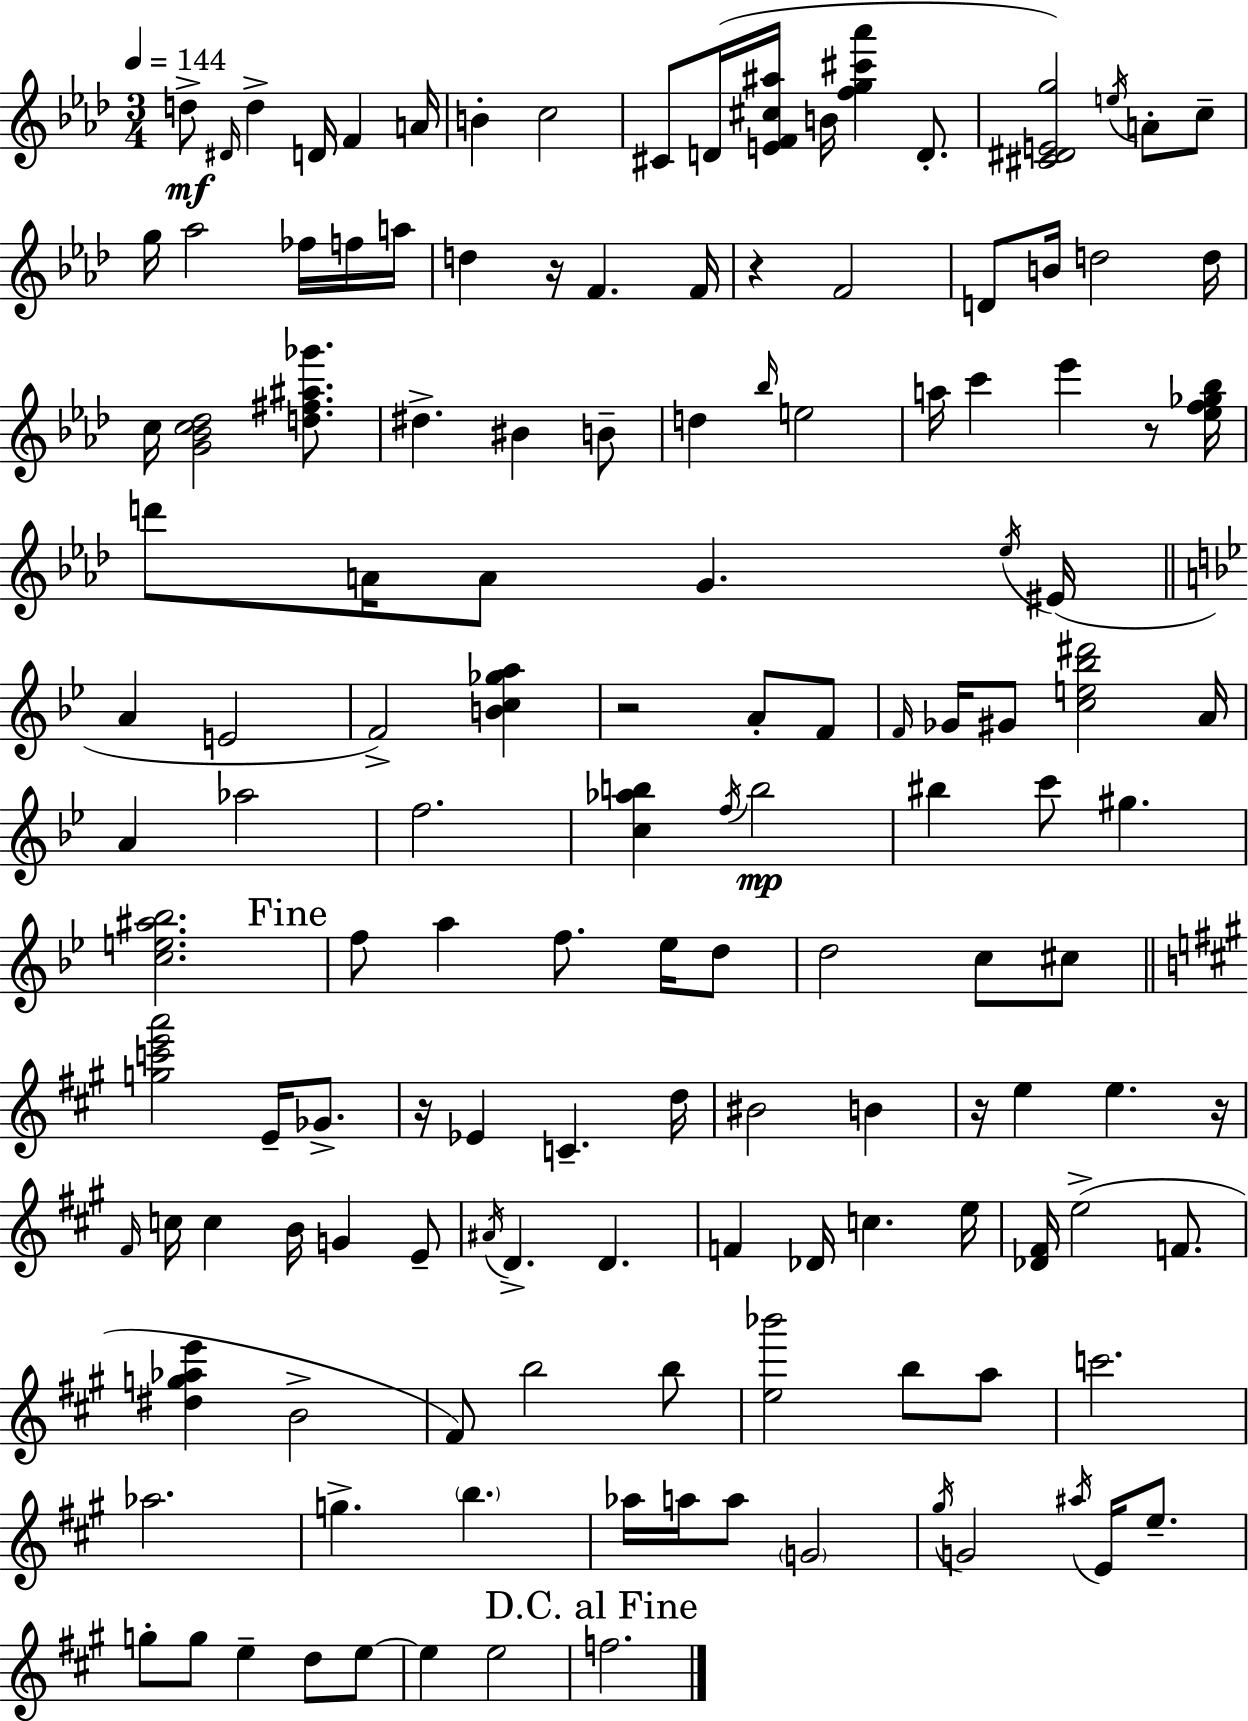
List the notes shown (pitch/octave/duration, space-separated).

D5/e {D#4/s} D5/q D4/s F4/q A4/s B4/q C5/h C#4/e D4/s [E4,F4,C#5,A#5]/s B4/s [F5,G5,C#6,Ab6]/q D4/e. [C#4,D#4,E4,G5]/h {E5/s} A4/e C5/e G5/s Ab5/h Fb5/s F5/s A5/s D5/q R/s F4/q. F4/s R/q F4/h D4/e B4/s D5/h D5/s C5/s [G4,Bb4,C5,Db5]/h [D5,F#5,A#5,Gb6]/e. D#5/q. B#4/q B4/e D5/q {Bb5/s} E5/h A5/s C6/q Eb6/q R/e [Eb5,F5,Gb5,Bb5]/s D6/e A4/s A4/e G4/q. {Eb5/s} E#4/s A4/q E4/h F4/h [B4,C5,Gb5,A5]/q R/h A4/e F4/e {F4/s} Gb4/s G#4/e [C5,E5,Bb5,D#6]/h A4/s A4/q Ab5/h F5/h. [C5,Ab5,B5]/q {F5/s} B5/h B#5/q C6/e G#5/q. [C5,E5,A#5,Bb5]/h. F5/e A5/q F5/e. Eb5/s D5/e D5/h C5/e C#5/e [G5,C6,E6,A6]/h E4/s Gb4/e. R/s Eb4/q C4/q. D5/s B#4/h B4/q R/s E5/q E5/q. R/s {F#4/s} C5/s C5/q B4/s G4/q E4/e {A#4/s} D4/q. D4/q. F4/q Db4/s C5/q. E5/s [Db4,F#4]/s E5/h F4/e. [D#5,G5,Ab5,E6]/q B4/h F#4/e B5/h B5/e [E5,Bb6]/h B5/e A5/e C6/h. Ab5/h. G5/q. B5/q. Ab5/s A5/s A5/e G4/h {G#5/s} G4/h {A#5/s} E4/s E5/e. G5/e G5/e E5/q D5/e E5/e E5/q E5/h F5/h.